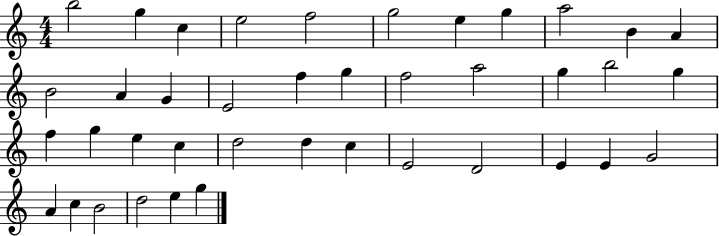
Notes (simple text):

B5/h G5/q C5/q E5/h F5/h G5/h E5/q G5/q A5/h B4/q A4/q B4/h A4/q G4/q E4/h F5/q G5/q F5/h A5/h G5/q B5/h G5/q F5/q G5/q E5/q C5/q D5/h D5/q C5/q E4/h D4/h E4/q E4/q G4/h A4/q C5/q B4/h D5/h E5/q G5/q